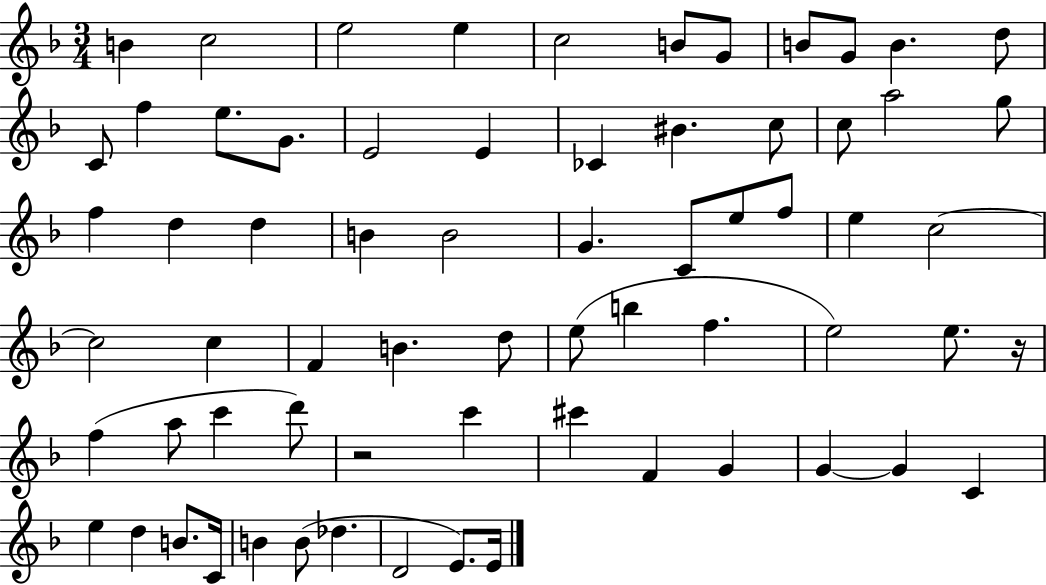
{
  \clef treble
  \numericTimeSignature
  \time 3/4
  \key f \major
  b'4 c''2 | e''2 e''4 | c''2 b'8 g'8 | b'8 g'8 b'4. d''8 | \break c'8 f''4 e''8. g'8. | e'2 e'4 | ces'4 bis'4. c''8 | c''8 a''2 g''8 | \break f''4 d''4 d''4 | b'4 b'2 | g'4. c'8 e''8 f''8 | e''4 c''2~ | \break c''2 c''4 | f'4 b'4. d''8 | e''8( b''4 f''4. | e''2) e''8. r16 | \break f''4( a''8 c'''4 d'''8) | r2 c'''4 | cis'''4 f'4 g'4 | g'4~ g'4 c'4 | \break e''4 d''4 b'8. c'16 | b'4 b'8( des''4. | d'2 e'8.) e'16 | \bar "|."
}